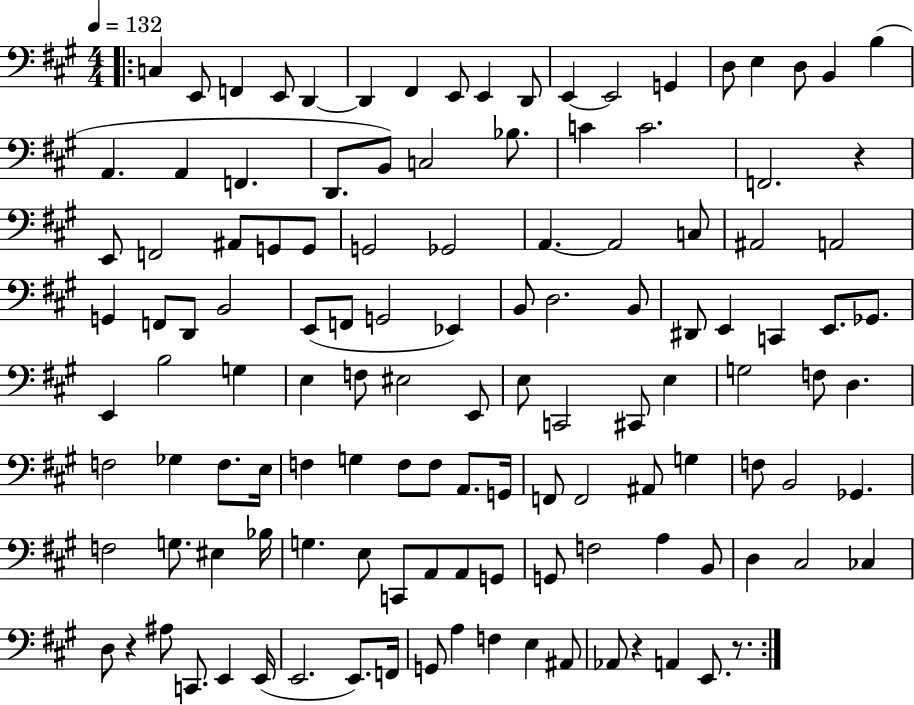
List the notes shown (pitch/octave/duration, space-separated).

C3/q E2/e F2/q E2/e D2/q D2/q F#2/q E2/e E2/q D2/e E2/q E2/h G2/q D3/e E3/q D3/e B2/q B3/q A2/q. A2/q F2/q. D2/e. B2/e C3/h Bb3/e. C4/q C4/h. F2/h. R/q E2/e F2/h A#2/e G2/e G2/e G2/h Gb2/h A2/q. A2/h C3/e A#2/h A2/h G2/q F2/e D2/e B2/h E2/e F2/e G2/h Eb2/q B2/e D3/h. B2/e D#2/e E2/q C2/q E2/e. Gb2/e. E2/q B3/h G3/q E3/q F3/e E#3/h E2/e E3/e C2/h C#2/e E3/q G3/h F3/e D3/q. F3/h Gb3/q F3/e. E3/s F3/q G3/q F3/e F3/e A2/e. G2/s F2/e F2/h A#2/e G3/q F3/e B2/h Gb2/q. F3/h G3/e. E#3/q Bb3/s G3/q. E3/e C2/e A2/e A2/e G2/e G2/e F3/h A3/q B2/e D3/q C#3/h Cb3/q D3/e R/q A#3/e C2/e. E2/q E2/s E2/h. E2/e. F2/s G2/e A3/q F3/q E3/q A#2/e Ab2/e R/q A2/q E2/e. R/e.